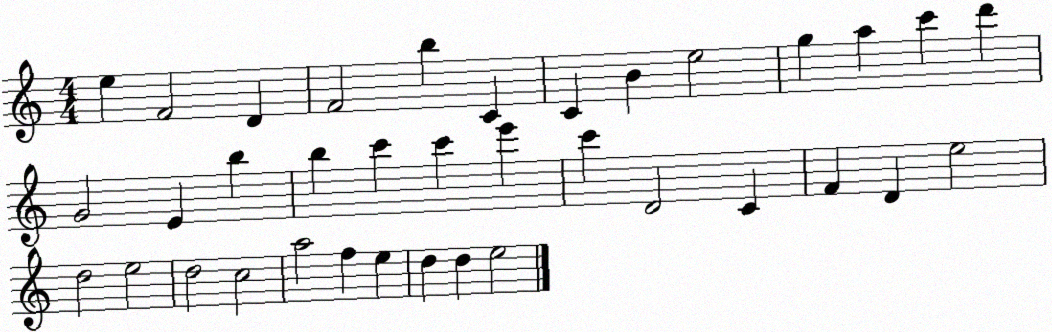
X:1
T:
M:4/4
L:1/8
K:C
e2 F4 D2 | F4 b2 C2 | C2 B2 e4 | g2 a2 c'2 d'2 |
G4 E2 b2 | b2 c'2 c'2 e'2 | c'2 D4 C2 | F2 D2 e4 |
d4 e4 | d4 c4 | a4 f2 e2 | d2 d2 e4 |]